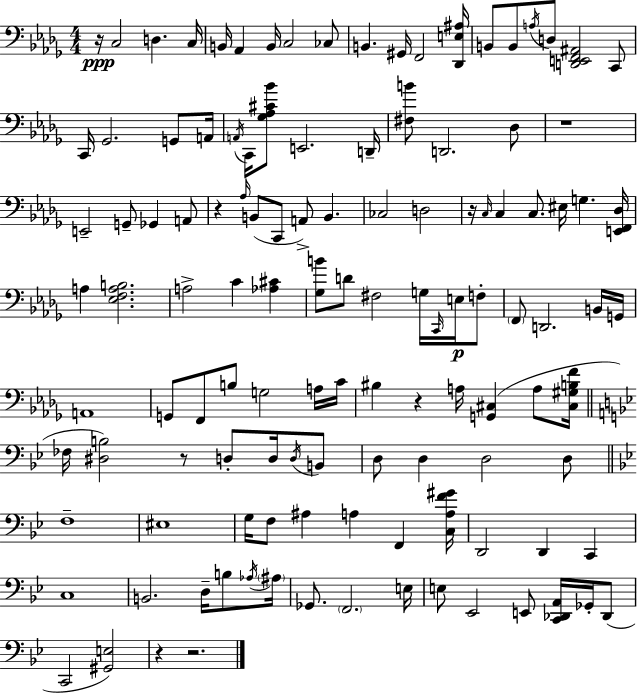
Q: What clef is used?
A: bass